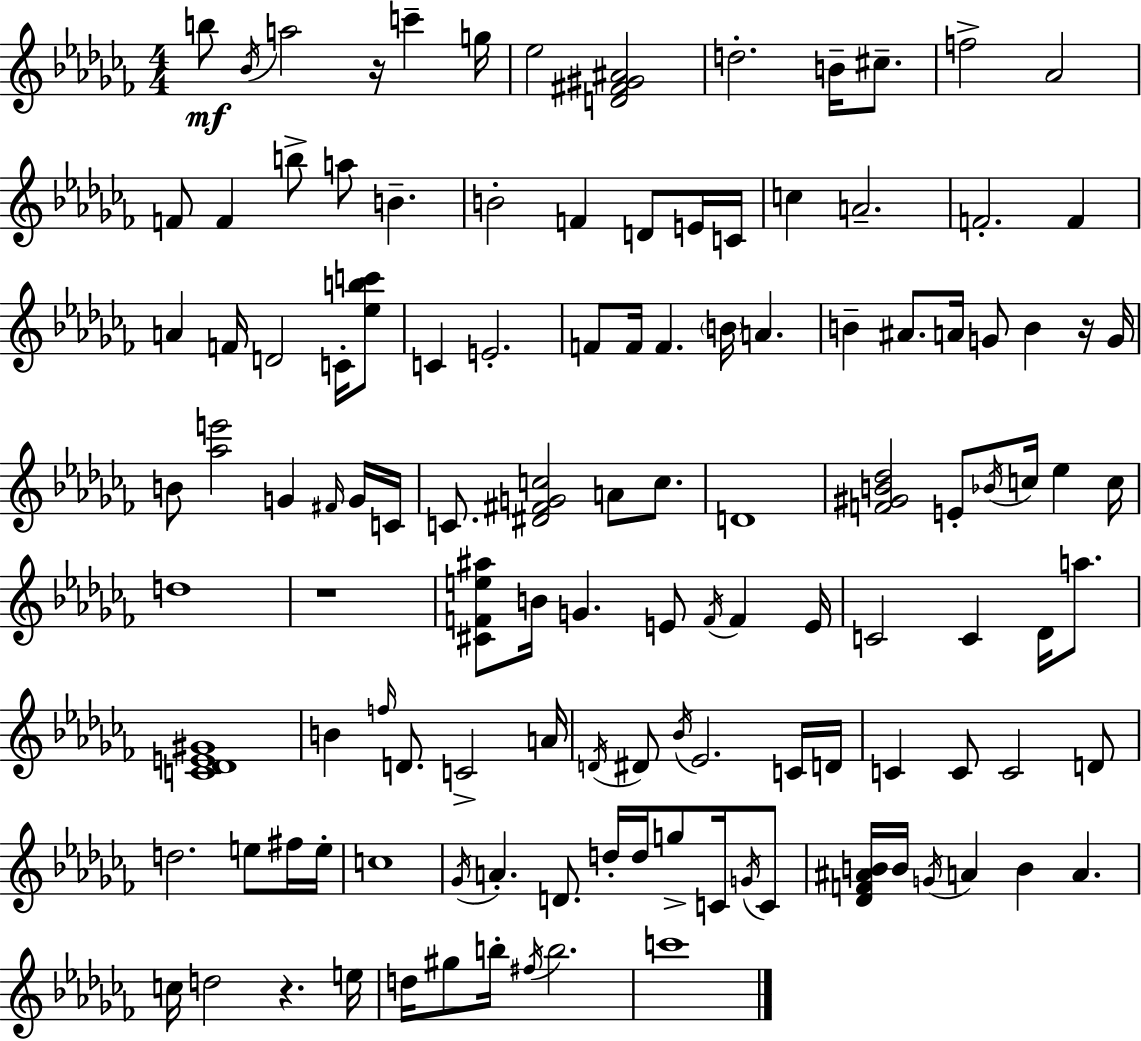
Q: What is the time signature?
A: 4/4